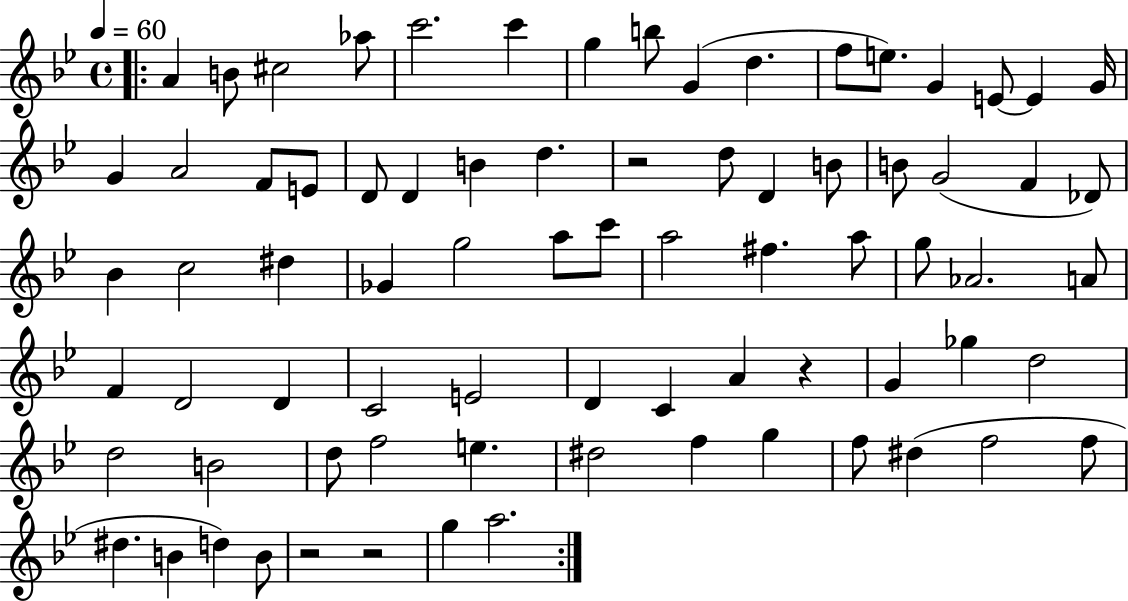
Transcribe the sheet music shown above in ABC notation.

X:1
T:
M:C
L:1/8
Q:1/4=60
K:Bb
|: A2 =B ^c4 _a | c'6 c'2 | g2 =b (G2 d3 | f =e3/2) G2 =E- =E2 G/2 |
G2 A4 F =E | D D2 =B2 d3 | z4 d D2 =B | =B (G4 F2 _D) |
B2 c4 ^d2 | _G2 =g4 a c' | a4 ^f3 a | g _A6 =A |
F2 D4 D2 | C4 =E4 | D2 C2 A2 z2 | G2 _g2 d4 |
d4 =B4 | d f4 =e3 | ^d4 f2 g2 | f (^d2 f4 f |
^d3 =B2 =d2) =B | z4 z4 | g2 a6 :|